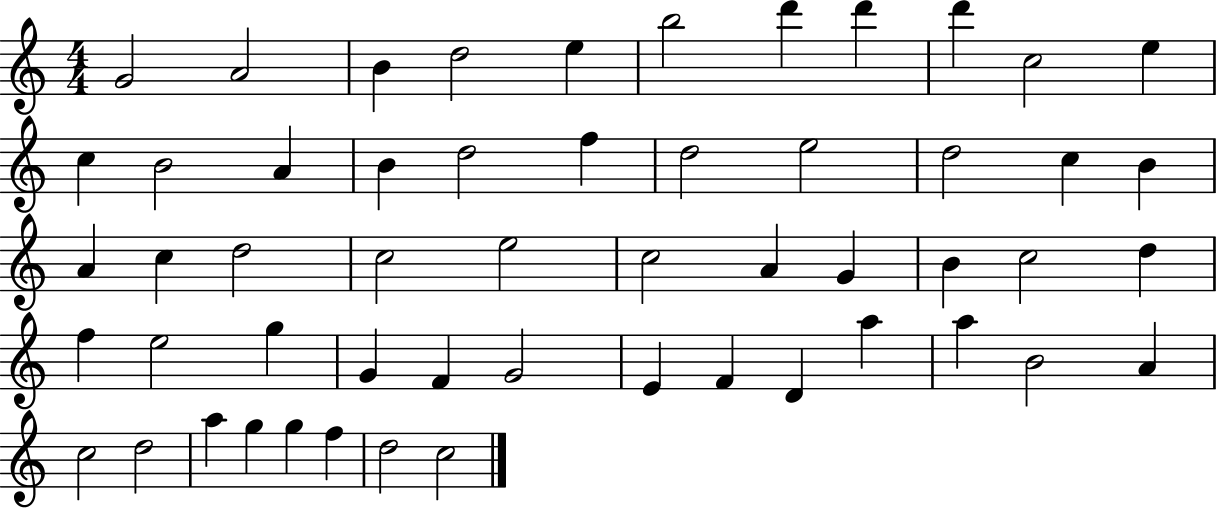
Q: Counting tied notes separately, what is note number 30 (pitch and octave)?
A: G4